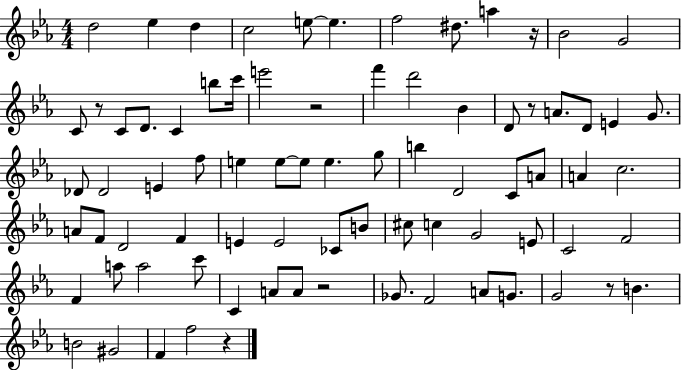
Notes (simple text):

D5/h Eb5/q D5/q C5/h E5/e E5/q. F5/h D#5/e. A5/q R/s Bb4/h G4/h C4/e R/e C4/e D4/e. C4/q B5/e C6/s E6/h R/h F6/q D6/h Bb4/q D4/e R/e A4/e. D4/e E4/q G4/e. Db4/e Db4/h E4/q F5/e E5/q E5/e E5/e E5/q. G5/e B5/q D4/h C4/e A4/e A4/q C5/h. A4/e F4/e D4/h F4/q E4/q E4/h Cb4/e B4/e C#5/e C5/q G4/h E4/e C4/h F4/h F4/q A5/e A5/h C6/e C4/q A4/e A4/e R/h Gb4/e. F4/h A4/e G4/e. G4/h R/e B4/q. B4/h G#4/h F4/q F5/h R/q